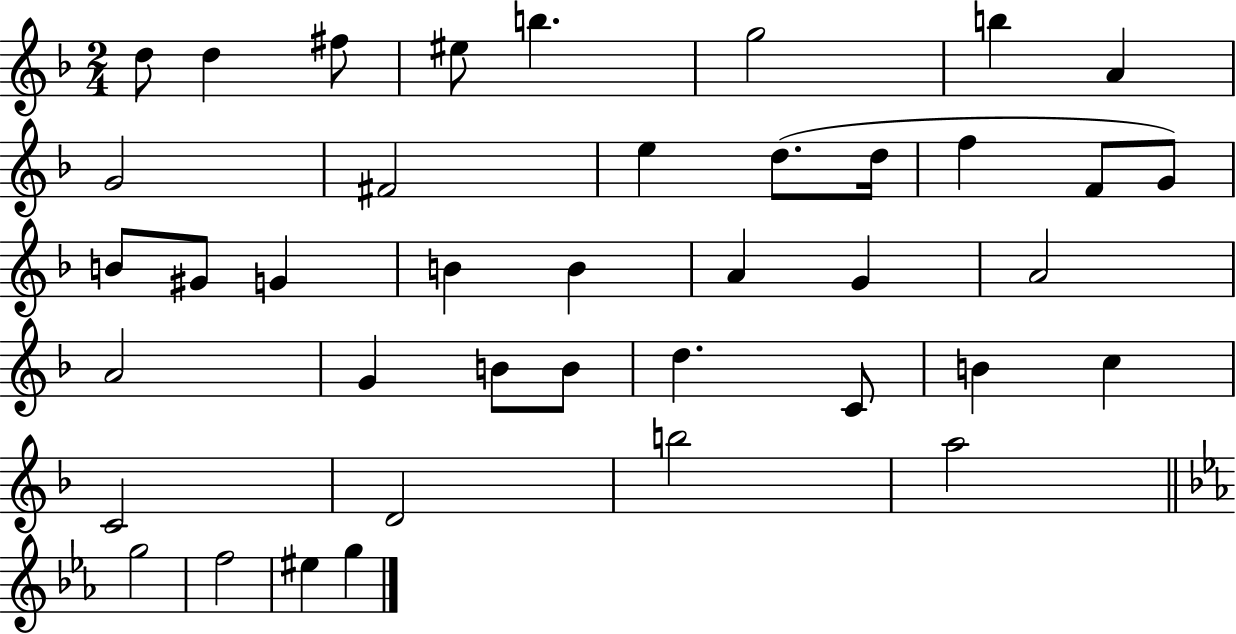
D5/e D5/q F#5/e E#5/e B5/q. G5/h B5/q A4/q G4/h F#4/h E5/q D5/e. D5/s F5/q F4/e G4/e B4/e G#4/e G4/q B4/q B4/q A4/q G4/q A4/h A4/h G4/q B4/e B4/e D5/q. C4/e B4/q C5/q C4/h D4/h B5/h A5/h G5/h F5/h E#5/q G5/q